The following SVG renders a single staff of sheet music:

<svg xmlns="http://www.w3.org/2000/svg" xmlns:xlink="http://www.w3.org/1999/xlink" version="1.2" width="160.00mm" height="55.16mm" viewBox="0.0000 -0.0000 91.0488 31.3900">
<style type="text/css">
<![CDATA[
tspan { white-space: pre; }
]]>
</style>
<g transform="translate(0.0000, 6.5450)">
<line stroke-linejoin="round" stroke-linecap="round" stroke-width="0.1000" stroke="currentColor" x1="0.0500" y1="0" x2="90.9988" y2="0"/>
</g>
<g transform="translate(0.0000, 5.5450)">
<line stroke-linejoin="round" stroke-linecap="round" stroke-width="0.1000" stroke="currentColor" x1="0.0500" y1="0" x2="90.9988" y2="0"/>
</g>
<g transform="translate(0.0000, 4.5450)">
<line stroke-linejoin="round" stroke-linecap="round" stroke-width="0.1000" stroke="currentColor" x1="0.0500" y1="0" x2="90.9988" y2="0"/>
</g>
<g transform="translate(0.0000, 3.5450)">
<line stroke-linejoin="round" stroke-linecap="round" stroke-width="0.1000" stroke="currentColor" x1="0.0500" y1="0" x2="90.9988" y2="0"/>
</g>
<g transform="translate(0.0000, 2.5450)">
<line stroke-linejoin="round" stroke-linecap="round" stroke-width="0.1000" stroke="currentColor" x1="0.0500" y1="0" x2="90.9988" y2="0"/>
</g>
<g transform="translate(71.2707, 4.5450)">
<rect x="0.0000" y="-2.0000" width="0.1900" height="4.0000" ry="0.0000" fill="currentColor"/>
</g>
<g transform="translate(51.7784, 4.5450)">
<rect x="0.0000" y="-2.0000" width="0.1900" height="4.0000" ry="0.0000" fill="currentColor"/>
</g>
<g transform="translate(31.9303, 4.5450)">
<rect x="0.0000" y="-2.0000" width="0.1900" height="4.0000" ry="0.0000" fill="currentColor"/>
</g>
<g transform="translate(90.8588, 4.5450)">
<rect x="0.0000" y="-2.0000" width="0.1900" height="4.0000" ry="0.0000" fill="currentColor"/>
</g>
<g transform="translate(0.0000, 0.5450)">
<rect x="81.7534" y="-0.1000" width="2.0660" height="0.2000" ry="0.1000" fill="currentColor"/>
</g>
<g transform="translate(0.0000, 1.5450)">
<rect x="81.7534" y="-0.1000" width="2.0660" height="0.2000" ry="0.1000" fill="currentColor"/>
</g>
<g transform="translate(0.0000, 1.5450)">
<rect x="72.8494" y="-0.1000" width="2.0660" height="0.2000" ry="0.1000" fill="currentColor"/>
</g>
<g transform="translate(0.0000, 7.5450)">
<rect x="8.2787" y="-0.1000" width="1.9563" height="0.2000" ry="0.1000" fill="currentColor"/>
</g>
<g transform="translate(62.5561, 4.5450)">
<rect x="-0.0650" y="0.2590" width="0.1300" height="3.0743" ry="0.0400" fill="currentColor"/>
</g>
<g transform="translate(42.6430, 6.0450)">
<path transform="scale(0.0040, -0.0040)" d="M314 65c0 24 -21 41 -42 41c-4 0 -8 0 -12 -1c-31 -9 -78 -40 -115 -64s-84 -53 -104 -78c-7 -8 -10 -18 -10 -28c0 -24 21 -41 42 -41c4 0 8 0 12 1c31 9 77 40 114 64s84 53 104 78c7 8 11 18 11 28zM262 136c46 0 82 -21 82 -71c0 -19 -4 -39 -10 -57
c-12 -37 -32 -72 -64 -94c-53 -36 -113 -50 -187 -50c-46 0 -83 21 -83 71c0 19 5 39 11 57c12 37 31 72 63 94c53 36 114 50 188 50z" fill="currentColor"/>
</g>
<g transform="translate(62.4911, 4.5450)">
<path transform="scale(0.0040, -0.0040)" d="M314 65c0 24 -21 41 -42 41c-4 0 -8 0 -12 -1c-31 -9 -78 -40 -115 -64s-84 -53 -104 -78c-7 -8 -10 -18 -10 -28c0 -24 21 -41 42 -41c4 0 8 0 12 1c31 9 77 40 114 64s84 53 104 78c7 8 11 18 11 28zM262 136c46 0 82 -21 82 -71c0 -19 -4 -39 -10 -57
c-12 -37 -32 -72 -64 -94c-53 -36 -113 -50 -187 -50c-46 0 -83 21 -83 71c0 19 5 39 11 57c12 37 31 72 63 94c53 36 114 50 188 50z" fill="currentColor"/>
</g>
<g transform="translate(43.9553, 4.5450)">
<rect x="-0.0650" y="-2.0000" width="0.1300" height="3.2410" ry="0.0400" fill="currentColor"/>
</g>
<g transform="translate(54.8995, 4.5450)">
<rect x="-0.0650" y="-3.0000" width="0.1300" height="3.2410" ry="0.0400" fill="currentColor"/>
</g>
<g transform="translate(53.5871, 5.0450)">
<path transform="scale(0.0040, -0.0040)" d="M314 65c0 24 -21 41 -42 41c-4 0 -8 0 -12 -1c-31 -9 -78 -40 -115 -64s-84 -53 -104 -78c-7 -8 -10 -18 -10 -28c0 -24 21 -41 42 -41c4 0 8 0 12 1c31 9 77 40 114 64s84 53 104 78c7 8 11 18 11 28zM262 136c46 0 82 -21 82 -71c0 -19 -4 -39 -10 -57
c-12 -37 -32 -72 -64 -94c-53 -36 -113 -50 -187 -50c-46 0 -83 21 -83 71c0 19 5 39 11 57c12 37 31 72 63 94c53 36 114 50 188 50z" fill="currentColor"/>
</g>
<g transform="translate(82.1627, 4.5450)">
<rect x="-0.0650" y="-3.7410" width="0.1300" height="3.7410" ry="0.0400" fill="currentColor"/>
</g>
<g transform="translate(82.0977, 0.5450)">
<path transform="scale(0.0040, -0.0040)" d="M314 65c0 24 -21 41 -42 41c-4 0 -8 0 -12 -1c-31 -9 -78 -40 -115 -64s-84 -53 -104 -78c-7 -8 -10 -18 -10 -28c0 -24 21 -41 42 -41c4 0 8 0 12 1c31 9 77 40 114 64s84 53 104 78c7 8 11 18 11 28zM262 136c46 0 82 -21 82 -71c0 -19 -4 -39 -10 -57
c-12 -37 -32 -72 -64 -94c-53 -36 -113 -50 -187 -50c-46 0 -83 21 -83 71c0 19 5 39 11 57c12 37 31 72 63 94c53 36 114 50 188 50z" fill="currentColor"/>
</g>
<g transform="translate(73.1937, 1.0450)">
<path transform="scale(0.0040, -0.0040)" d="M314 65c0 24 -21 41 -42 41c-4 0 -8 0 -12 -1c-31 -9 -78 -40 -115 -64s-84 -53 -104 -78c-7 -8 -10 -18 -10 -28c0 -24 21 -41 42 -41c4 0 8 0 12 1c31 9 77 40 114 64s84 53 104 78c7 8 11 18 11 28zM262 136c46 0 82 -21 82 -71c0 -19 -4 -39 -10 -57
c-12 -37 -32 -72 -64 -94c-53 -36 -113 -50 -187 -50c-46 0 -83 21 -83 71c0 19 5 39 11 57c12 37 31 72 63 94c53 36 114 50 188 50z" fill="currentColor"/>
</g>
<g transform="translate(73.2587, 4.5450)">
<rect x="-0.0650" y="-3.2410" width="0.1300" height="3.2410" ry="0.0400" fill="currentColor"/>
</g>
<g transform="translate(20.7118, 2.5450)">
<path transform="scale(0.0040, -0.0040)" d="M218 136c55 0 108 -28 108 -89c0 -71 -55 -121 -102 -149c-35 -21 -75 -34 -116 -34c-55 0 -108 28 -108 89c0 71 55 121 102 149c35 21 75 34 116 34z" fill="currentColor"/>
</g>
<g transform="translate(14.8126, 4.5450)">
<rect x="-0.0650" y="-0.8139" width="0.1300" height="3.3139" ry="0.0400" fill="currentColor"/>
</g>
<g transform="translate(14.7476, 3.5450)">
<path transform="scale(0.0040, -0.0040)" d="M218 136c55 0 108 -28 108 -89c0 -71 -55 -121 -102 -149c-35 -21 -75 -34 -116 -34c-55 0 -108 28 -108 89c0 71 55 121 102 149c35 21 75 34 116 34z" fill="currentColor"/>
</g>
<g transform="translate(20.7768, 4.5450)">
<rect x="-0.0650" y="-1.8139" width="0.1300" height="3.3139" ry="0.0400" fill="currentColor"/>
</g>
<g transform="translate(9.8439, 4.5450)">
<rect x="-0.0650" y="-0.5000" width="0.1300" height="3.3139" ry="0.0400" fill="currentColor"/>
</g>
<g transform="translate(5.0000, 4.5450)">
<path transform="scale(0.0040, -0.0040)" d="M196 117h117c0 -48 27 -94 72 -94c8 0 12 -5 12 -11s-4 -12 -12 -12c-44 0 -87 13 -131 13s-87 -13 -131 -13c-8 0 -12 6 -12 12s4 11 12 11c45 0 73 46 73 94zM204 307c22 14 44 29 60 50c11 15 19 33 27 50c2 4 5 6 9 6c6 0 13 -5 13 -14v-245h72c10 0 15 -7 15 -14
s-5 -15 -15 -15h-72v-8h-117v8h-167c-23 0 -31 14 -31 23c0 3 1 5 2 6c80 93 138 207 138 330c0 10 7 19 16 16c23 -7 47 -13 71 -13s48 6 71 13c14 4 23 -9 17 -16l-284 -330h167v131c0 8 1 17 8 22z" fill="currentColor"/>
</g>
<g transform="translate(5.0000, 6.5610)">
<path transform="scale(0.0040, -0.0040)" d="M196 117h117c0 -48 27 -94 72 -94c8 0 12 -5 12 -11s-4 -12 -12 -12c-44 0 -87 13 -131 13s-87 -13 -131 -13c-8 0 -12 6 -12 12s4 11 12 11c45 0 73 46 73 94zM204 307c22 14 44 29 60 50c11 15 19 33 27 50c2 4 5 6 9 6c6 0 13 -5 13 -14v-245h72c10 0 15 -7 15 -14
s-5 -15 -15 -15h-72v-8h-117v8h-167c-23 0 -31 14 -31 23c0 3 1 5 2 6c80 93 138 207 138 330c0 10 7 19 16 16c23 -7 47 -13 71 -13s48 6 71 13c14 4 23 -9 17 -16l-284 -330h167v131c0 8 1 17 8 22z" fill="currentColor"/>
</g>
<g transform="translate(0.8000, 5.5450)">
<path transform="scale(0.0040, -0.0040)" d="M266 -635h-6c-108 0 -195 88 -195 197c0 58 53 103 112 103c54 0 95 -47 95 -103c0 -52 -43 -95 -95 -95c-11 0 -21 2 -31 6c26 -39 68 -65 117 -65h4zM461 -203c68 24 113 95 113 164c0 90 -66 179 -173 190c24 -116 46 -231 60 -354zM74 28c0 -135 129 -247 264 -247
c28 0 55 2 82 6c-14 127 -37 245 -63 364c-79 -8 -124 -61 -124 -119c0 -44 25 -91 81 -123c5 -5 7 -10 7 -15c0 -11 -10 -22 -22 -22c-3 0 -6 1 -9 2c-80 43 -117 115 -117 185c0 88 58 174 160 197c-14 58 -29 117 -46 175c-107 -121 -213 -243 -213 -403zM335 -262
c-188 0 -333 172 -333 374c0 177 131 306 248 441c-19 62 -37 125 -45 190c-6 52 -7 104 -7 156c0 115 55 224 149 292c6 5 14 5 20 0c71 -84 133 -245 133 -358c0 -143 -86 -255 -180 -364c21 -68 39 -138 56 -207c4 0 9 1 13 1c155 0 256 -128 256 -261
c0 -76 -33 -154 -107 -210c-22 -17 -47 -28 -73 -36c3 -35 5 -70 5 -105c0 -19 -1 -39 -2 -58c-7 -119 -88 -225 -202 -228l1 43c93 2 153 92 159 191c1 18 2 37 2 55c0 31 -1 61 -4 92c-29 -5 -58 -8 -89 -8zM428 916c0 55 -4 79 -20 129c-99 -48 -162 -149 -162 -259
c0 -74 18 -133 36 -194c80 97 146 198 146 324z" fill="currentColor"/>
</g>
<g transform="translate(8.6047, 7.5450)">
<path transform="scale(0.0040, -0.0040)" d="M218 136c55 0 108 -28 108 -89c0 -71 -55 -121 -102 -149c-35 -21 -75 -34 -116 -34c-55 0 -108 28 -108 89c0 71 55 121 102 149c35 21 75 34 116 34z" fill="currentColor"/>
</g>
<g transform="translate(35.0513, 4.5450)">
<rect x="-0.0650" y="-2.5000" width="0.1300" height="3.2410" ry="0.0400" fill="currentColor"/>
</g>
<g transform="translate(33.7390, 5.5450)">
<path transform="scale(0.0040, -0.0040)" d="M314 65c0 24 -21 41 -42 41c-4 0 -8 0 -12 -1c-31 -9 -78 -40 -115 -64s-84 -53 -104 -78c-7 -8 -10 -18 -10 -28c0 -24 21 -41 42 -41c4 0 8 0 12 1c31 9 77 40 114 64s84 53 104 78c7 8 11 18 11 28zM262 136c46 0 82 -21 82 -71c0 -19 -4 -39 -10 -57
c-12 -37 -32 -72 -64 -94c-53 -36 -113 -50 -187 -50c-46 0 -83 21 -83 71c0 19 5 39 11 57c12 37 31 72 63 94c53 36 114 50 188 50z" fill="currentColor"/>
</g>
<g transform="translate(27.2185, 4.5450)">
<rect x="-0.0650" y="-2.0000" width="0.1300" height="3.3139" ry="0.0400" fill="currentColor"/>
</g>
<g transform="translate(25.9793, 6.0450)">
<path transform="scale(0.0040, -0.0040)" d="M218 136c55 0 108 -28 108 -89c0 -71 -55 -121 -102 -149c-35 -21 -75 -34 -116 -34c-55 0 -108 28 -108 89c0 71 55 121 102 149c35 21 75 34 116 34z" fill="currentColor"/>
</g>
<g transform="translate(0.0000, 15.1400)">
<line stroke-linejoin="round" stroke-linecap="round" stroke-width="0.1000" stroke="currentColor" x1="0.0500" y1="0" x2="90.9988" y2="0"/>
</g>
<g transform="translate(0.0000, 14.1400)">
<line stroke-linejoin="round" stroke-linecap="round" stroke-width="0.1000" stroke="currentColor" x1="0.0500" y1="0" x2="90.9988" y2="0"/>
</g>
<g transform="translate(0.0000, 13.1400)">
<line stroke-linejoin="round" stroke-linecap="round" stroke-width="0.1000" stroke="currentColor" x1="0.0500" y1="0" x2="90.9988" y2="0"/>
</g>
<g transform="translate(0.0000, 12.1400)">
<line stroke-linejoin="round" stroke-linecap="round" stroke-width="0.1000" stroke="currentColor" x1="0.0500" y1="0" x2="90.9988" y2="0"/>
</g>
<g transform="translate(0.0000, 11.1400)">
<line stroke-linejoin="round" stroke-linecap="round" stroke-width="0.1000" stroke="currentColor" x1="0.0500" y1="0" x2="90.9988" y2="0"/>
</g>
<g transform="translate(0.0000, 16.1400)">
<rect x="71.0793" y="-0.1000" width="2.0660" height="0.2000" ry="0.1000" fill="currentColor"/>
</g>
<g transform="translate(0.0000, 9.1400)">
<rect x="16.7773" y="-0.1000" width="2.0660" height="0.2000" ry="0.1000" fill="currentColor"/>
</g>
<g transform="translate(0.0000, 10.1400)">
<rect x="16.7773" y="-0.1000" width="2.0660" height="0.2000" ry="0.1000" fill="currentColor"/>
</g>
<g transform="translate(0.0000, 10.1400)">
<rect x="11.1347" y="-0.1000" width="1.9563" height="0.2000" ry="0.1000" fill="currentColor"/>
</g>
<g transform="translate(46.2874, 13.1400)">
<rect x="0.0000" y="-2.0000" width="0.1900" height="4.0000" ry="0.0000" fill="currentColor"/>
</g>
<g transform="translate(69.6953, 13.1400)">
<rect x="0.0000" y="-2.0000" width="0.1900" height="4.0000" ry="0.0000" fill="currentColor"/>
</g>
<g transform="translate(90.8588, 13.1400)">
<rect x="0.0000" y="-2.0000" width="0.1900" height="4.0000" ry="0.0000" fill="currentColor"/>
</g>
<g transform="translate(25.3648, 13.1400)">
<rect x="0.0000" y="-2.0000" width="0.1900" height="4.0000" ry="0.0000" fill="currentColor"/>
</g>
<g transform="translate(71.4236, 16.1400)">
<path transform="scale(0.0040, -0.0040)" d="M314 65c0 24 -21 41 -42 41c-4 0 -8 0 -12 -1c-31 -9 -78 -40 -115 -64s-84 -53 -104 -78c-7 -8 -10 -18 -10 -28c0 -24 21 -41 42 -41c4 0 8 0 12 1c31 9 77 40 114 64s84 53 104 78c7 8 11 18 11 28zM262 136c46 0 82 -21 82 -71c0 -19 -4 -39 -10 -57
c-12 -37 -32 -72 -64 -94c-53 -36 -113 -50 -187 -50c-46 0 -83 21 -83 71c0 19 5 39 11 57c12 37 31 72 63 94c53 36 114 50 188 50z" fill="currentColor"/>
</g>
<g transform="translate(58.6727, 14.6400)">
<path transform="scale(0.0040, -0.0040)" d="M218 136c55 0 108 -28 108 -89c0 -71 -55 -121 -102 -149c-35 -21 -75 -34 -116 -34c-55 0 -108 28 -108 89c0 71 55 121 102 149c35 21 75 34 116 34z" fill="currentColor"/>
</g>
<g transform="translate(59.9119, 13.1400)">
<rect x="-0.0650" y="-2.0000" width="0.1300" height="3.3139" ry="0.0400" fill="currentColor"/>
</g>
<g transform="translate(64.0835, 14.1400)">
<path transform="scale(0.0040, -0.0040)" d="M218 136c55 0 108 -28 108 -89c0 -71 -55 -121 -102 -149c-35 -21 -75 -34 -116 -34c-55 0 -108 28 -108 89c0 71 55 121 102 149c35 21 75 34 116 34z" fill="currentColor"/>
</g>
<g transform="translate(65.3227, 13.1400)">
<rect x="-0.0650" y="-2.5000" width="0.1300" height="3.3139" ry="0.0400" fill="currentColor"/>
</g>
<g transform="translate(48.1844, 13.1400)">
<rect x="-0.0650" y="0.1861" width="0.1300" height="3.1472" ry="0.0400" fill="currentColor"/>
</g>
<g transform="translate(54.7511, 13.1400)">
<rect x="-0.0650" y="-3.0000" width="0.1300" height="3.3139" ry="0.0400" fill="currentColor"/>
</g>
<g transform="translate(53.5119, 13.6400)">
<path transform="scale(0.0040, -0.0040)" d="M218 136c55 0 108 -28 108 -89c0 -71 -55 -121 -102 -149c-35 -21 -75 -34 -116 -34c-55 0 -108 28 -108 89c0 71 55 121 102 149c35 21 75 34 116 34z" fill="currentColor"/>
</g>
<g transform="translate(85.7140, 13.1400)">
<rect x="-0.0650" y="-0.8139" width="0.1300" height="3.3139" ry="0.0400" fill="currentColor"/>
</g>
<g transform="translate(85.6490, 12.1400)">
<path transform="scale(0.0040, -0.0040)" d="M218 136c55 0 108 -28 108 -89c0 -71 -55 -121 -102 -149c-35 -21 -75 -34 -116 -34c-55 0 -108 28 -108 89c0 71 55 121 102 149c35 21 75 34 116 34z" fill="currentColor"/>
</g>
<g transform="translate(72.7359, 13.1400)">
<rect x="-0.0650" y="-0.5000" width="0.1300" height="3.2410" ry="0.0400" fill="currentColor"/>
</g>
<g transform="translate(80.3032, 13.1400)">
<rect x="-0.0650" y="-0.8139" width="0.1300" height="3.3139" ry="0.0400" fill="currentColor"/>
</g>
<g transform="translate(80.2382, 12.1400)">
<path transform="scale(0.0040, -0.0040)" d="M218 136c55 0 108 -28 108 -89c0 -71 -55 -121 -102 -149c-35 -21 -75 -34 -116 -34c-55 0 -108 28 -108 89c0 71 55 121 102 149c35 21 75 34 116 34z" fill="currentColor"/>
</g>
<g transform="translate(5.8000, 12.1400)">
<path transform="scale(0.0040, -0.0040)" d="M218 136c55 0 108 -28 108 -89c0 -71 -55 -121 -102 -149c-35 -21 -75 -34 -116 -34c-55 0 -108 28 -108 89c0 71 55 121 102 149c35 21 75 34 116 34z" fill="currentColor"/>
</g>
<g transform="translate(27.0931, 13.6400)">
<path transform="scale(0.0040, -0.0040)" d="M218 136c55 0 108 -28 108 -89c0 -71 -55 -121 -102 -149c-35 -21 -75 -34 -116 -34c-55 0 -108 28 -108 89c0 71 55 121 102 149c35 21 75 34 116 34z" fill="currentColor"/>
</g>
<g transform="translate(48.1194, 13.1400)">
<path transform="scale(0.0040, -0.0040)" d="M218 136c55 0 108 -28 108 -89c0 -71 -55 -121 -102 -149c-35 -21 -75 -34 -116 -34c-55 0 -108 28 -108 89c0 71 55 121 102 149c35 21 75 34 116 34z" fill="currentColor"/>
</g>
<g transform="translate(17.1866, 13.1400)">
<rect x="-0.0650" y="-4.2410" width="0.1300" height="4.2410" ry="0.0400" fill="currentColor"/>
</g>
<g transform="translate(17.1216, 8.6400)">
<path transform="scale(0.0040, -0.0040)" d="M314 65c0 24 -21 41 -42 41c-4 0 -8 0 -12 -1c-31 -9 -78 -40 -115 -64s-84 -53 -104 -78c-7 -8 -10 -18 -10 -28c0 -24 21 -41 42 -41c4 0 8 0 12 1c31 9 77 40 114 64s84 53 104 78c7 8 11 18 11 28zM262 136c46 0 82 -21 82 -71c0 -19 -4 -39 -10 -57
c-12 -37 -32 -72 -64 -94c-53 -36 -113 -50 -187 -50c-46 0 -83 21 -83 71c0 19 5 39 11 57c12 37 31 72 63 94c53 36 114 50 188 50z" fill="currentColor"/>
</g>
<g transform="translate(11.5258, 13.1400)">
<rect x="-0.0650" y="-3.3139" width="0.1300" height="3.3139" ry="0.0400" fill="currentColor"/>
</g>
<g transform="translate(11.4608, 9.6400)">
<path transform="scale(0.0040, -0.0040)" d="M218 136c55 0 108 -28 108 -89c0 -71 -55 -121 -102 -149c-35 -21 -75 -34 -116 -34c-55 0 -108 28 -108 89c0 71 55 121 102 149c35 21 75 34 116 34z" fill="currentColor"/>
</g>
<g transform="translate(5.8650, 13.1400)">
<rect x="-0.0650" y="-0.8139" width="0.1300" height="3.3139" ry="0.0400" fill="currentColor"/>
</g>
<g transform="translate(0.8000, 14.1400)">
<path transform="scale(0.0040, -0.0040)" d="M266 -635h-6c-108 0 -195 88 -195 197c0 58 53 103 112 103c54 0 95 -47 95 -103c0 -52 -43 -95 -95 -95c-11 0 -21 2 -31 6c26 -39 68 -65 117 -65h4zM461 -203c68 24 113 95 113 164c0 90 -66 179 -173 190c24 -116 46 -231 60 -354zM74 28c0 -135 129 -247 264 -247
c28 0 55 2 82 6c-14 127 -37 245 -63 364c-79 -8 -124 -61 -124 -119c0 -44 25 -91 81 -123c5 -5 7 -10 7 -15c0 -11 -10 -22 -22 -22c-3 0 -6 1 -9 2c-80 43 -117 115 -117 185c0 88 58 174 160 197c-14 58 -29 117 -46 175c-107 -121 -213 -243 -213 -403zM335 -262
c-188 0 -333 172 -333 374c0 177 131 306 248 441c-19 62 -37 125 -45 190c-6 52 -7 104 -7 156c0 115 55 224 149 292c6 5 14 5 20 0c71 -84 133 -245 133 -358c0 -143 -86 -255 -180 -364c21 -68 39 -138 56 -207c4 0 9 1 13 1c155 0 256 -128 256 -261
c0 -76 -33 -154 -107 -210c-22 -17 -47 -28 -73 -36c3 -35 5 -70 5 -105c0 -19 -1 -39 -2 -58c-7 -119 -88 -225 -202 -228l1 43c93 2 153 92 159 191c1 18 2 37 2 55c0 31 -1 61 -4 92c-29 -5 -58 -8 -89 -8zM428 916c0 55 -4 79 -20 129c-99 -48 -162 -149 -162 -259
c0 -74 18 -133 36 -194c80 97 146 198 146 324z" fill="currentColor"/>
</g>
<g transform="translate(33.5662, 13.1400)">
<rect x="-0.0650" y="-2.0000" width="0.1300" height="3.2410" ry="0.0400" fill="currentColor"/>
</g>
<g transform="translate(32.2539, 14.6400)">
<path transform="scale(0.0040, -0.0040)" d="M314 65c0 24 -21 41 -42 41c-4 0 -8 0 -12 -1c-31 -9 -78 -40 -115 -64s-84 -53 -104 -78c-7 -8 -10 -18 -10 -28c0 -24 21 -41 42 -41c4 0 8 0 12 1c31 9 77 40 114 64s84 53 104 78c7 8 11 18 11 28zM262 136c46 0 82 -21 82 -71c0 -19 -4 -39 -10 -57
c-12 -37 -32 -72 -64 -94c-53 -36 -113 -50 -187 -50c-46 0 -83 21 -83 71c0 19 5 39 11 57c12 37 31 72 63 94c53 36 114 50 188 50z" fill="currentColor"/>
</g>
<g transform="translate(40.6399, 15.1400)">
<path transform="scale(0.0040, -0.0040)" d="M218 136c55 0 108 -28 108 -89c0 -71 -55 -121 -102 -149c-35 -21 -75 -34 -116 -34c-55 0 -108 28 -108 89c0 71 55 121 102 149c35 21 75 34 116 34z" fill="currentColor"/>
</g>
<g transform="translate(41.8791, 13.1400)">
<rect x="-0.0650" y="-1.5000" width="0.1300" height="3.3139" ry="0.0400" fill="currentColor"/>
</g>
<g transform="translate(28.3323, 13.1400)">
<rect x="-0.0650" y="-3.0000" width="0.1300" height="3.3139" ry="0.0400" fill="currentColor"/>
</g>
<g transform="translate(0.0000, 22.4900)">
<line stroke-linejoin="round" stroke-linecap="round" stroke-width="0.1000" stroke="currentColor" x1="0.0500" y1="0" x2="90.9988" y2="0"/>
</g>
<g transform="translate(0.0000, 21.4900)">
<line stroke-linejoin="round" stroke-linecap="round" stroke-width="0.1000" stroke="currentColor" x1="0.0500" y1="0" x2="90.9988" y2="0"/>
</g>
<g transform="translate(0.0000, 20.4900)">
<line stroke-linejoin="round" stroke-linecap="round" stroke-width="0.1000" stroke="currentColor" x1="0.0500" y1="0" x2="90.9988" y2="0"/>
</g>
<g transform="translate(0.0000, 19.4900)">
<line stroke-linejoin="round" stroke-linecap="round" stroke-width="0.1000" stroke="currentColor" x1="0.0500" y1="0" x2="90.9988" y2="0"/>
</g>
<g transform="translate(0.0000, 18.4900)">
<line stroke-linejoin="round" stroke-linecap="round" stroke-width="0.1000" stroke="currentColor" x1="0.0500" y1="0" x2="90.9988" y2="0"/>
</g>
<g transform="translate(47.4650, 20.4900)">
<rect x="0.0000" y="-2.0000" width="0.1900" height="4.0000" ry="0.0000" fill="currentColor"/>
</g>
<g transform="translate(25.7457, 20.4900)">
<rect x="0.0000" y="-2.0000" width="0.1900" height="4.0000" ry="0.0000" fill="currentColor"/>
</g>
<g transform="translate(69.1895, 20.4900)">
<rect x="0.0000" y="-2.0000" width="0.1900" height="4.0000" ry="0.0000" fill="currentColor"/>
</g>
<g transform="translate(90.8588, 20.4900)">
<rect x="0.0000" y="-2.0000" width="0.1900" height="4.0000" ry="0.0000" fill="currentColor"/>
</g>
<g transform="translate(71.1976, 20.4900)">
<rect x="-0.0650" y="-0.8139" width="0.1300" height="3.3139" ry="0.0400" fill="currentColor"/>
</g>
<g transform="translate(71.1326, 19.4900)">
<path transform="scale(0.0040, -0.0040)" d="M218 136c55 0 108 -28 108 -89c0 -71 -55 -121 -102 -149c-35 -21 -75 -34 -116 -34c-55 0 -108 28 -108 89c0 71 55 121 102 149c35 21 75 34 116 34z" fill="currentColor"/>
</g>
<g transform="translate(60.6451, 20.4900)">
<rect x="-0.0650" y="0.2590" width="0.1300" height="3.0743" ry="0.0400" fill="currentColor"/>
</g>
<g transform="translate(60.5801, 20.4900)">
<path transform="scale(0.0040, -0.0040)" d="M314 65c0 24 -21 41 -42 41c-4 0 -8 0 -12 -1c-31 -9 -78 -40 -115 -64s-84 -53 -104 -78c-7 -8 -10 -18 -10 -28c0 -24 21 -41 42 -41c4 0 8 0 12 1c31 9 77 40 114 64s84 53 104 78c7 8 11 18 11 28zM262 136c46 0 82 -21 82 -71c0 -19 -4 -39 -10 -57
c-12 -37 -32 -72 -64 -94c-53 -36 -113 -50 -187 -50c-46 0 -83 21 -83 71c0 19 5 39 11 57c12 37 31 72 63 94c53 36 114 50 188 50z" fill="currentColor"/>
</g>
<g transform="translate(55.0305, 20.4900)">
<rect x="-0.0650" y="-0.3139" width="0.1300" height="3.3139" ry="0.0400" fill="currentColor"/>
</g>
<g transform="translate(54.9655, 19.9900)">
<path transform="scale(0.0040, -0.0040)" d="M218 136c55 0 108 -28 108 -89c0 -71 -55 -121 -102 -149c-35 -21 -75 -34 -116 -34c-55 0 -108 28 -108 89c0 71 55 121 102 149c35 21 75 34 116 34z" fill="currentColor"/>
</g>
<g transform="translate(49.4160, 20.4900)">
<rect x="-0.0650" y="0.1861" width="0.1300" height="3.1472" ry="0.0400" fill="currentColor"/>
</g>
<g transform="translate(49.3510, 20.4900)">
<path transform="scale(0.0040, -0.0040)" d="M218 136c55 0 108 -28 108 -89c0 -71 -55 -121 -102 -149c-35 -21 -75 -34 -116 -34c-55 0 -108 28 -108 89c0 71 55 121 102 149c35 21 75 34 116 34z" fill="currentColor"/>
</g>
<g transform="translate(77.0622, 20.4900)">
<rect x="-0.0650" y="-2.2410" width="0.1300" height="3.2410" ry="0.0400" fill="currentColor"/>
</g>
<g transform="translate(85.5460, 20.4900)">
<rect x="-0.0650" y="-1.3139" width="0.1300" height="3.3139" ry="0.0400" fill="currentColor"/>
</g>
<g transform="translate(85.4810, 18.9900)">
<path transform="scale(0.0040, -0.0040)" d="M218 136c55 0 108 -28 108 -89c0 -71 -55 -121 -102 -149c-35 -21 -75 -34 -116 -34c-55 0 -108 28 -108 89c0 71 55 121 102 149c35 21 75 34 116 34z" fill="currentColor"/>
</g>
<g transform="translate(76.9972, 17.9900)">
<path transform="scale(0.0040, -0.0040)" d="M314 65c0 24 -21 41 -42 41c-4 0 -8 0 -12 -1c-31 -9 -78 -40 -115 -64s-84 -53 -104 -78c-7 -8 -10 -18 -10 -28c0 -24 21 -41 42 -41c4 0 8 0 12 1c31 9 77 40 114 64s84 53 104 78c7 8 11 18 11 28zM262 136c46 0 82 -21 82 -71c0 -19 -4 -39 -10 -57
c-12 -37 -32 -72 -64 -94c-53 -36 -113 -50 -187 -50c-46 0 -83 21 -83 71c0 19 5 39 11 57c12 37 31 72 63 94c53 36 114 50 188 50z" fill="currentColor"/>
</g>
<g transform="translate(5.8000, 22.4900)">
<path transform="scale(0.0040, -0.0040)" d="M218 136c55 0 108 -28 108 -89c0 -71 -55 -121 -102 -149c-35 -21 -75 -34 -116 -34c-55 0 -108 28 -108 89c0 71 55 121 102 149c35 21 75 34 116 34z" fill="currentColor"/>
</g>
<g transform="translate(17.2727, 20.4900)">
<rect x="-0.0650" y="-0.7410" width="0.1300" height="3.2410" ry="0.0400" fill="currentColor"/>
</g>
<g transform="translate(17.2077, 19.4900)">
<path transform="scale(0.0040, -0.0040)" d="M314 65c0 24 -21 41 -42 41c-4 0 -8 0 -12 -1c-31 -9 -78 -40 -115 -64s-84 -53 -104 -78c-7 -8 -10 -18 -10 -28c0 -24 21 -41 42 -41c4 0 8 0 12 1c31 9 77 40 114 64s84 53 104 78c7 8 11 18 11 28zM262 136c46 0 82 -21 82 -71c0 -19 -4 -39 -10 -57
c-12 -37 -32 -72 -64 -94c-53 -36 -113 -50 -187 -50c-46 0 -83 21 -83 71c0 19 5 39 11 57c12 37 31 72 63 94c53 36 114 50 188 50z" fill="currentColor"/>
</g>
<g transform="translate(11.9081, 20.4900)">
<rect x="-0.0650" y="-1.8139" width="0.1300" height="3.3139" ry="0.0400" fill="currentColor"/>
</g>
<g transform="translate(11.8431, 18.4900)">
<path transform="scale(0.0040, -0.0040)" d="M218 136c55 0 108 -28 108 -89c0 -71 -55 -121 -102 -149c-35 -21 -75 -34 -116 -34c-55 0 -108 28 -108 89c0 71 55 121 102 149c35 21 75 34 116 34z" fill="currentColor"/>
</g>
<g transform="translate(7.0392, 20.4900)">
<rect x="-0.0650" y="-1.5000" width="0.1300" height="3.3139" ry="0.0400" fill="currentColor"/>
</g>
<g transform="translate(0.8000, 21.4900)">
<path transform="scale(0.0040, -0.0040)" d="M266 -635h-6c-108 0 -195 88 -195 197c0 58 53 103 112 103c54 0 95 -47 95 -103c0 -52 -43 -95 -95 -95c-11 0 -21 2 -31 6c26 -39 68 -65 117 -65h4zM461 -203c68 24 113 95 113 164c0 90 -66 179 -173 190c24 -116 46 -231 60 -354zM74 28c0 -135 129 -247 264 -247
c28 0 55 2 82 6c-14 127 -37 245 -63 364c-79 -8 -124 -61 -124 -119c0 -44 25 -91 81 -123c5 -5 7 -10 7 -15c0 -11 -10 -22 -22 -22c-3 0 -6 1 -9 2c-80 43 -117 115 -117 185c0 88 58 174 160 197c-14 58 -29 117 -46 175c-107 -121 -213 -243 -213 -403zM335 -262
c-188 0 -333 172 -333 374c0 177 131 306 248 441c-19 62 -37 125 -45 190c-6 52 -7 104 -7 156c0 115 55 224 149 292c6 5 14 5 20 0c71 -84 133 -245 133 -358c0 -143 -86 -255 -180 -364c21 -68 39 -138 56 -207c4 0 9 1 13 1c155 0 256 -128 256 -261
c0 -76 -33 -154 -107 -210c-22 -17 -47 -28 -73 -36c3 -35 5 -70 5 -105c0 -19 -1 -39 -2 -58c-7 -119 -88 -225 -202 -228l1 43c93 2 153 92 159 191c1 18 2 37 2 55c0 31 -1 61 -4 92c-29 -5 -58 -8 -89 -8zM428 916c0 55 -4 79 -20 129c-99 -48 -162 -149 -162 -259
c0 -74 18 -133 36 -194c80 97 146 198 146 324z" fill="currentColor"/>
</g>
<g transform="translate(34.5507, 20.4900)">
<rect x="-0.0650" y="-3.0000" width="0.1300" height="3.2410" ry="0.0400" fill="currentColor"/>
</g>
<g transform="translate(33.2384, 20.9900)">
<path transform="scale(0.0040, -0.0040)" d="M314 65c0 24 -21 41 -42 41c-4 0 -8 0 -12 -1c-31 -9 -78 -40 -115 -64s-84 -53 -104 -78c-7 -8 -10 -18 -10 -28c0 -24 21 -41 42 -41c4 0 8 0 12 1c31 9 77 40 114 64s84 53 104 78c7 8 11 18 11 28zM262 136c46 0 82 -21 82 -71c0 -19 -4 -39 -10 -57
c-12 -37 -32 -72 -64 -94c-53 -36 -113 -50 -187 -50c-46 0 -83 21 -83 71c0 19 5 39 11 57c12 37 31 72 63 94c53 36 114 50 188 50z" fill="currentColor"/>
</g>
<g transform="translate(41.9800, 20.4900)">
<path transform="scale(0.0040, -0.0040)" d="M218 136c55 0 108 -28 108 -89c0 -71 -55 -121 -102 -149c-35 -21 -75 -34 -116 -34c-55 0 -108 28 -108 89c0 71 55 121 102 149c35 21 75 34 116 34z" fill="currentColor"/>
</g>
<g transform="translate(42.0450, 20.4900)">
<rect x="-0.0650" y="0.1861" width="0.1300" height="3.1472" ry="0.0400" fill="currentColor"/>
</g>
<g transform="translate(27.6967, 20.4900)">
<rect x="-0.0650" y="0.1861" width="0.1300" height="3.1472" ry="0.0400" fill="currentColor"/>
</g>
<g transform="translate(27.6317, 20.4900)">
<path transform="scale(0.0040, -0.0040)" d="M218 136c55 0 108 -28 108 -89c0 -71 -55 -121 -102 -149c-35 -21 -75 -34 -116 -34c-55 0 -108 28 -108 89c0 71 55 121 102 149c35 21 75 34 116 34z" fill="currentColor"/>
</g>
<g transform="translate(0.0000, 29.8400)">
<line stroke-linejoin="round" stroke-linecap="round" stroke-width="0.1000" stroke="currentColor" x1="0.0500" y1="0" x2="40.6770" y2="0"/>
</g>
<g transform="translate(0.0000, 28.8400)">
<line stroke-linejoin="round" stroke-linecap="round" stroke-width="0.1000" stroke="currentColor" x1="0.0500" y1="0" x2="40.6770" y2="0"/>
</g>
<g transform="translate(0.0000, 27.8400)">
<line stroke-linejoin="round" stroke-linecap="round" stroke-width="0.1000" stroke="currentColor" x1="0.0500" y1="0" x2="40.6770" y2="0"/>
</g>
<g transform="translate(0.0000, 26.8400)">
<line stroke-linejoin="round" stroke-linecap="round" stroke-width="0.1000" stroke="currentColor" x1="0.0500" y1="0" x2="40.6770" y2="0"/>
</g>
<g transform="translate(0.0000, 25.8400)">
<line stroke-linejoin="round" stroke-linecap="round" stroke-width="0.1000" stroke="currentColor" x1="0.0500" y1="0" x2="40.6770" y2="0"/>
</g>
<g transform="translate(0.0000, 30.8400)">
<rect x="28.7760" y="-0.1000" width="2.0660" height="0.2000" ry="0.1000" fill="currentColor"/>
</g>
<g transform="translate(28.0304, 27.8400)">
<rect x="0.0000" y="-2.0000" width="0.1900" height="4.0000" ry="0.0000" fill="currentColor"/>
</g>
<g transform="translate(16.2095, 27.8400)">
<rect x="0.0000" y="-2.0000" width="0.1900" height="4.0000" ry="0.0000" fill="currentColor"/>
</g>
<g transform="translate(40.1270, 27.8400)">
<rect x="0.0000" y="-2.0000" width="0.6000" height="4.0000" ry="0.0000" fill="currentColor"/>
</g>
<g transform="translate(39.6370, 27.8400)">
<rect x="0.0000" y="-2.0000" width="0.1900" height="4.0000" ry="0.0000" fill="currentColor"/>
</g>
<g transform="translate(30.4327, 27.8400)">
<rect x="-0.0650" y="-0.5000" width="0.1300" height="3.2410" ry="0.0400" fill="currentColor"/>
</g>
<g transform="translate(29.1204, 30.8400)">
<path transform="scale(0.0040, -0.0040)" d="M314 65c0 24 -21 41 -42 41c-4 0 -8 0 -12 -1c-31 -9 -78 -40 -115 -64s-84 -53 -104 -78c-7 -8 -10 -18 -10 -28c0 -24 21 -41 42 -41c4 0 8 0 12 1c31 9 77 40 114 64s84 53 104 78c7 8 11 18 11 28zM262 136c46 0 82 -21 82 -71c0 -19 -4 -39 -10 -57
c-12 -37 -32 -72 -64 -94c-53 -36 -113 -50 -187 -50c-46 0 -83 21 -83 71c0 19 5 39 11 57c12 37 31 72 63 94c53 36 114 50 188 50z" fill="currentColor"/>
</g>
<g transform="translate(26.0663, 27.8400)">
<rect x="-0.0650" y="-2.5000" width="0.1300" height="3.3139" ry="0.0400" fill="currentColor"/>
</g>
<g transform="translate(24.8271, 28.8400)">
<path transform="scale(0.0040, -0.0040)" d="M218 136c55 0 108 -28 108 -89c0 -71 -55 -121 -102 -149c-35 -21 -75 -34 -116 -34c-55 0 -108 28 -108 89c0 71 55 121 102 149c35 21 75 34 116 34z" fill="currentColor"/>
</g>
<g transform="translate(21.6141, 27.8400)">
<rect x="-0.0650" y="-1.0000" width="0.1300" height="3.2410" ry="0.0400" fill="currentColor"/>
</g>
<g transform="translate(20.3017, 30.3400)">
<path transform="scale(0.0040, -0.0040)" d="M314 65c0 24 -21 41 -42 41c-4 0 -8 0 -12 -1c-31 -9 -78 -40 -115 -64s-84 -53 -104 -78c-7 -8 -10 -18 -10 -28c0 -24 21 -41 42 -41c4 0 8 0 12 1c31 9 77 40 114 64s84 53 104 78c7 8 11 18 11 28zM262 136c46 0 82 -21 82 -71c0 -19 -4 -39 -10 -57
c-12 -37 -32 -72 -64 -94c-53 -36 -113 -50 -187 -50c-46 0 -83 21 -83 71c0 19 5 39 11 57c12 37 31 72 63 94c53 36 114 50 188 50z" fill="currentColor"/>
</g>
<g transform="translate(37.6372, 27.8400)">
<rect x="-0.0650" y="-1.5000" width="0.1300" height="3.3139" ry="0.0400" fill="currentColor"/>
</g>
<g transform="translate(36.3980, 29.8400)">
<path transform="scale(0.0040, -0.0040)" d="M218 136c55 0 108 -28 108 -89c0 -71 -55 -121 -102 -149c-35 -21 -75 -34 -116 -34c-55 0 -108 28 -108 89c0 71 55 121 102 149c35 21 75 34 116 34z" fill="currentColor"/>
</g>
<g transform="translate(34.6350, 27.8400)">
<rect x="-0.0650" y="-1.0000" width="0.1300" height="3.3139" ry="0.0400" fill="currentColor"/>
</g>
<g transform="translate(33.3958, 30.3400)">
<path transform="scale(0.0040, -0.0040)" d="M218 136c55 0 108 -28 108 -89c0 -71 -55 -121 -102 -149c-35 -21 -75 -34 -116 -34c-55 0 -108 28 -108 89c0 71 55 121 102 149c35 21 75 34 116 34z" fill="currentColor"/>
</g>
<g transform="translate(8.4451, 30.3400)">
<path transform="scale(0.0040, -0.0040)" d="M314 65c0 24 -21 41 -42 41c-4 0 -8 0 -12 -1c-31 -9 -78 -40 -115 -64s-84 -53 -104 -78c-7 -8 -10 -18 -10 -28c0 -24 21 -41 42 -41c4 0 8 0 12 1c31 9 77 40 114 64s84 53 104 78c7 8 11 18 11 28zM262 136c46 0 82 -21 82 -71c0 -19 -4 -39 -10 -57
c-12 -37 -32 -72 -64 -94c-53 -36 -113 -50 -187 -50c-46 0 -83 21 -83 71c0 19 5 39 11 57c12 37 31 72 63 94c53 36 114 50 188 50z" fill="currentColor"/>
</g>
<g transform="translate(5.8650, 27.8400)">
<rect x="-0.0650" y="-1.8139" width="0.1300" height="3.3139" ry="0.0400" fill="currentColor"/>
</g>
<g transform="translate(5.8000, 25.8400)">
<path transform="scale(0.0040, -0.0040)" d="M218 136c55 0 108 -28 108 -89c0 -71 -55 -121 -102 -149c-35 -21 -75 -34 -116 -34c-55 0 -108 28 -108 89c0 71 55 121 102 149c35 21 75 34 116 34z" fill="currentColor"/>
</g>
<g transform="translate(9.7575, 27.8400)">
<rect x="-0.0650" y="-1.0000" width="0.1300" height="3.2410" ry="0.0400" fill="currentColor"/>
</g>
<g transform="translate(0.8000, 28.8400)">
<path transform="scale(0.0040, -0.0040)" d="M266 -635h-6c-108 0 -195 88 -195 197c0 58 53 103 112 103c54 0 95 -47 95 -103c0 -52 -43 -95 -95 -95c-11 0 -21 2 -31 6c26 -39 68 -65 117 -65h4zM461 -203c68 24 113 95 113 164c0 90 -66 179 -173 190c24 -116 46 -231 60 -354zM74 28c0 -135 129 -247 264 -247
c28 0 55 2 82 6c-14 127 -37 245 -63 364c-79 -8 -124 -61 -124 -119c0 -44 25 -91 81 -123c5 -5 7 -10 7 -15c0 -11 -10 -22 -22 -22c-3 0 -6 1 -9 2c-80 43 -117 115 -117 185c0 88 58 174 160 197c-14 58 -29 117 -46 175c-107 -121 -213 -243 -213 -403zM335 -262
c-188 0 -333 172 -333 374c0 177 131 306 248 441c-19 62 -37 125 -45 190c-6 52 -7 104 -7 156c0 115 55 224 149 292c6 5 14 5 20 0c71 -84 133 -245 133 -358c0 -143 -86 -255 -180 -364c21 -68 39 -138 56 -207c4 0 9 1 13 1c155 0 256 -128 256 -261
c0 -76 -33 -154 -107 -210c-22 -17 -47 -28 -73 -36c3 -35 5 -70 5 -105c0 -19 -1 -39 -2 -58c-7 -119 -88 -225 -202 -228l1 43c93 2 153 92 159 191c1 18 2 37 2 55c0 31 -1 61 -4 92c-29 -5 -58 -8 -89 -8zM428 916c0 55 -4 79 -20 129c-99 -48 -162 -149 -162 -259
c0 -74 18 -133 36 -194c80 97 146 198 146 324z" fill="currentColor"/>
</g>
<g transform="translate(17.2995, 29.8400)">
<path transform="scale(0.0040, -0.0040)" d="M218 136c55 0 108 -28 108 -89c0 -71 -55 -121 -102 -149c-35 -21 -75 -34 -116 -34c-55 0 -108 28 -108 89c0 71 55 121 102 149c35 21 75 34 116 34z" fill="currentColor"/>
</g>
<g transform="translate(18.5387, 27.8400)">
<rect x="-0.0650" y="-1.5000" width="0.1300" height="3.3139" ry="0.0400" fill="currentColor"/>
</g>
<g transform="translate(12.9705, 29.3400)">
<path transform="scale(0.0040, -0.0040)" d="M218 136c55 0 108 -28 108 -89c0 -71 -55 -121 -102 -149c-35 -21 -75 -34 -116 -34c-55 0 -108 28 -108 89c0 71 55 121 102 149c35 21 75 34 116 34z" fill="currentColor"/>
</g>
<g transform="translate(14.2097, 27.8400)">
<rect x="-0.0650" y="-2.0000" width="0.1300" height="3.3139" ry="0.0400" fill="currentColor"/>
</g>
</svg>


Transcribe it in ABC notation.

X:1
T:
M:4/4
L:1/8
K:C
C2 d2 f2 F2 | G4 F4 | A4 B4 | b4 c'4 |
d2 b2 d'4 | A2 F4 E2 | B2 A2 F2 G2 | C4 d2 d2 |
E2 f2 d4 | B2 A4 B2 | B2 c2 B4 | d2 g4 e2 |
f2 D4 F2 | E2 D4 G2 | C4 D2 E2 |]